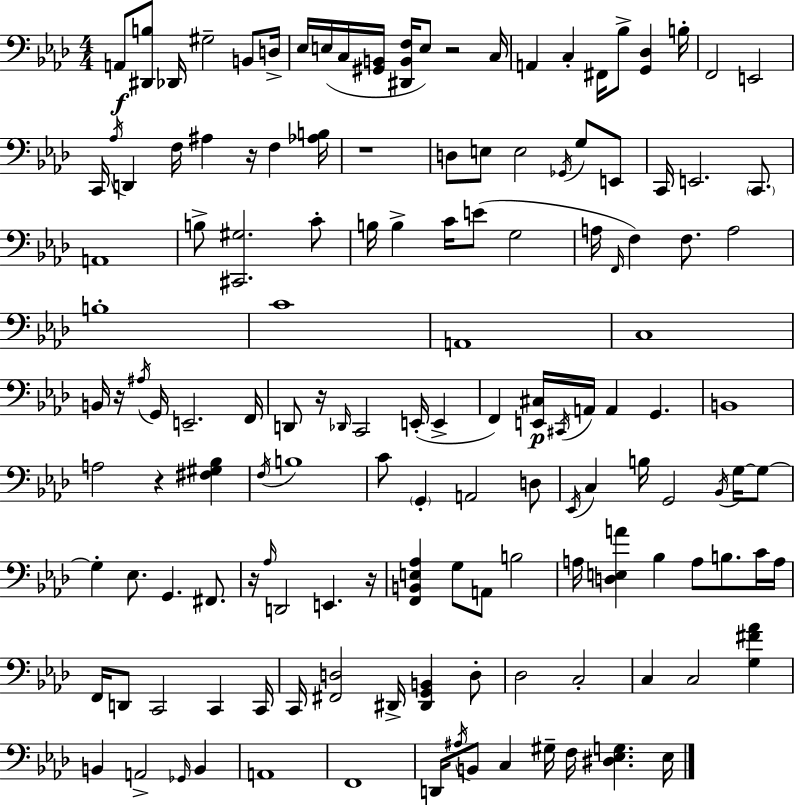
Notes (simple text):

A2/e [D#2,B3]/e Db2/s G#3/h B2/e D3/s Eb3/s E3/s C3/s [G#2,B2]/s [D#2,B2,F3]/s E3/e R/h C3/s A2/q C3/q F#2/s Bb3/e [G2,Db3]/q B3/s F2/h E2/h C2/s {Ab3/s} D2/q F3/s A#3/q R/s F3/q [Ab3,B3]/s R/w D3/e E3/e E3/h {Gb2/s} G3/e E2/e C2/s E2/h. C2/e. A2/w B3/e [C#2,G#3]/h. C4/e B3/s B3/q C4/s E4/e G3/h A3/s {F2/s} F3/q F3/e. A3/h B3/w C4/w A2/w C3/w B2/s R/s {A#3/s} G2/s E2/h. F2/s D2/e R/s {Db2/s} C2/h E2/s E2/q F2/q [E2,C#3]/s {C#2/s} A2/s A2/q G2/q. B2/w A3/h R/q [F#3,G#3,Bb3]/q {F3/s} B3/w C4/e G2/q A2/h D3/e {Eb2/s} C3/q B3/s G2/h {Bb2/s} G3/s G3/e G3/q Eb3/e. G2/q. F#2/e. R/s {Ab3/s} D2/h E2/q. R/s [F2,B2,E3,Ab3]/q G3/e A2/e B3/h A3/s [D3,E3,A4]/q Bb3/q A3/e B3/e. C4/s A3/s F2/s D2/e C2/h C2/q C2/s C2/s [F#2,D3]/h D#2/s [D#2,G2,B2]/q D3/e Db3/h C3/h C3/q C3/h [G3,F#4,Ab4]/q B2/q A2/h {Gb2/s} B2/q A2/w F2/w D2/s {A#3/s} B2/e C3/q G#3/s F3/s [D#3,Eb3,G3]/q. Eb3/s